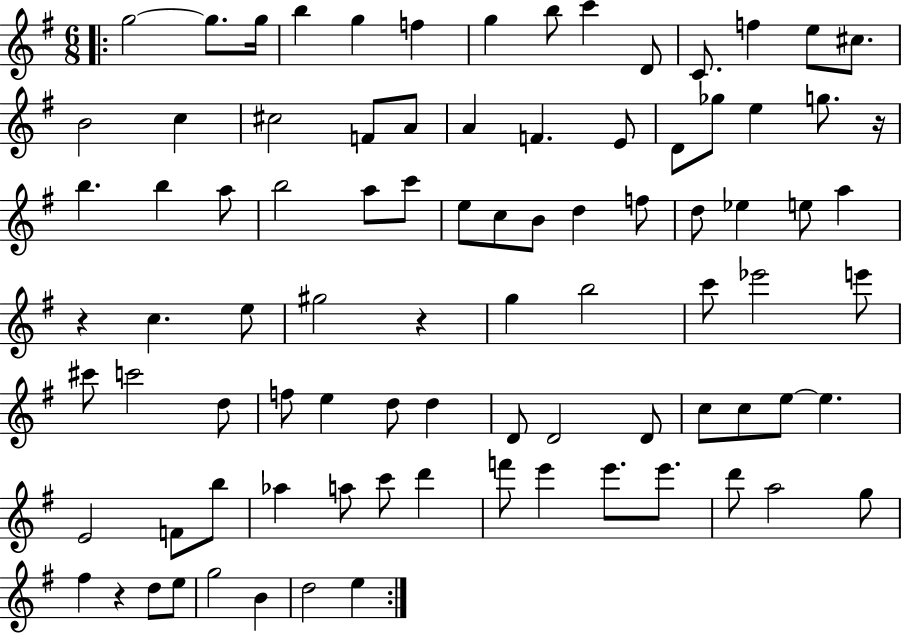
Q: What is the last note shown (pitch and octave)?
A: E5